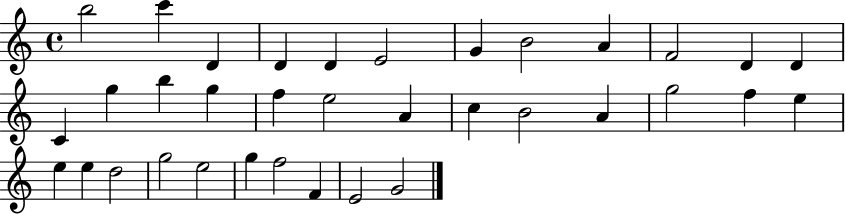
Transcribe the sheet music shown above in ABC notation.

X:1
T:
M:C
L:1/8
K:C
b4 c'2 D2 | D2 D2 E4 | G2 B4 A2 | F4 D2 D2 |
C2 g2 b2 g2 | f2 e4 A2 | c2 B4 A2 | g4 f2 e2 |
e2 e2 d4 | g4 e4 | g2 f4 F2 | E4 G4 |]